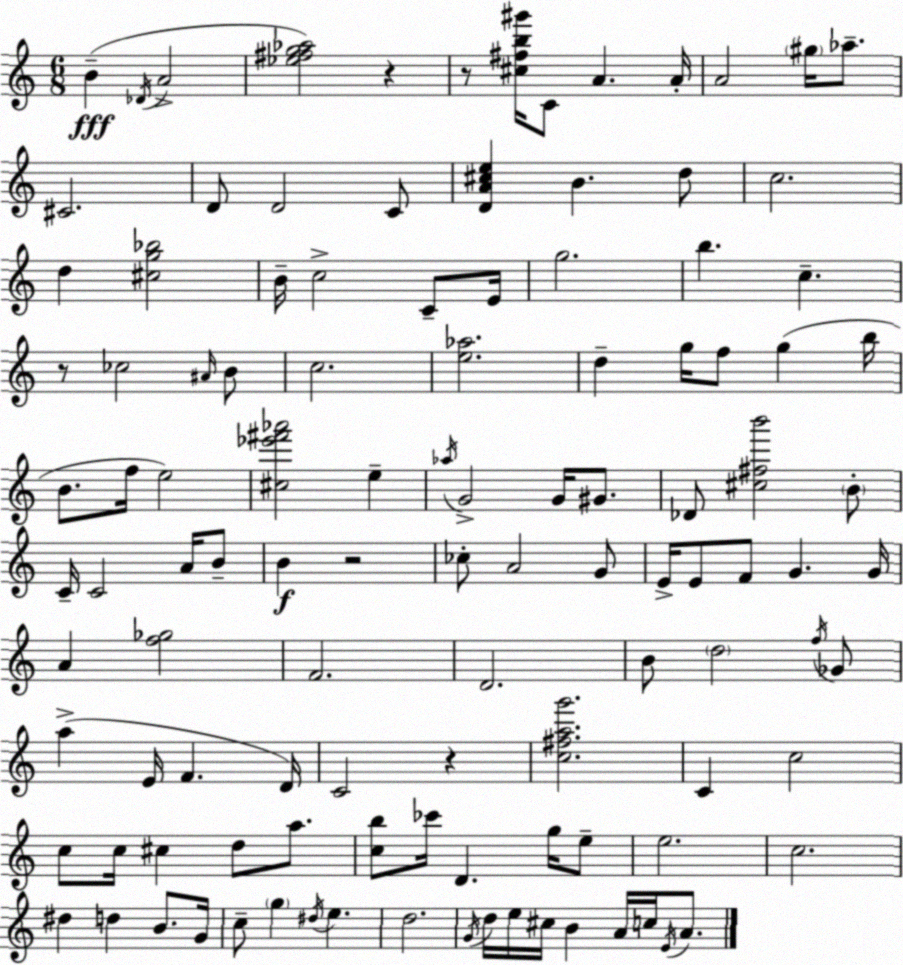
X:1
T:
M:6/8
L:1/8
K:Am
(!fff!!tenuto!B2 {/_D/2} !accent!A4 | [_e^fg_a]4) z2 | z [^c^fb^g']/2 =C A3 .A/2 | A4 ^g/2 !tenuto!_a3/2 |
^C6 | D D4 C | [DA^ce]2 B3 d | c6 |
d2 [^cg_b]4 | !tenuto!B/2 !accent!c4 !tenuto!C E/2 | g6 | b3 !tenuto!c3 |
z _c4 {^A/2} B | c6 | [e_a]6 | !tenuto!d2 g/2 f (g2 b/2 |
B3/2 f/2 e4) | [^c_e'^f'_a']4 !tenuto!=e2 | {/_a/2} !accent!G4 G/2 ^G3/2 | _D [^c^fb']4 .B |
!tenuto!C/2 C4 A/2 !tenuto!B | !f!B2 z4 | ._c A4 G | !accent!E/2 E F G3 G/2 |
A2 [f_g]4 | F6 | D6 | B d4 {/f/2} _G |
(!accent!a2 E/2 F3 D/2) | C4 z2 | [c^fag']6 | C2 c4 |
c c/2 ^c2 d a3/2 | [cb] _c'/2 D3 g/2 !tenuto!e | e6 | c6 |
^d2 =d2 B3/2 G/2 | !tenuto!c g2 {/^d/2} e3 | d6 | {/G/2} d/2 e/2 ^c/2 B2 A/2 =c/2 {/E/2} A3/2 |]